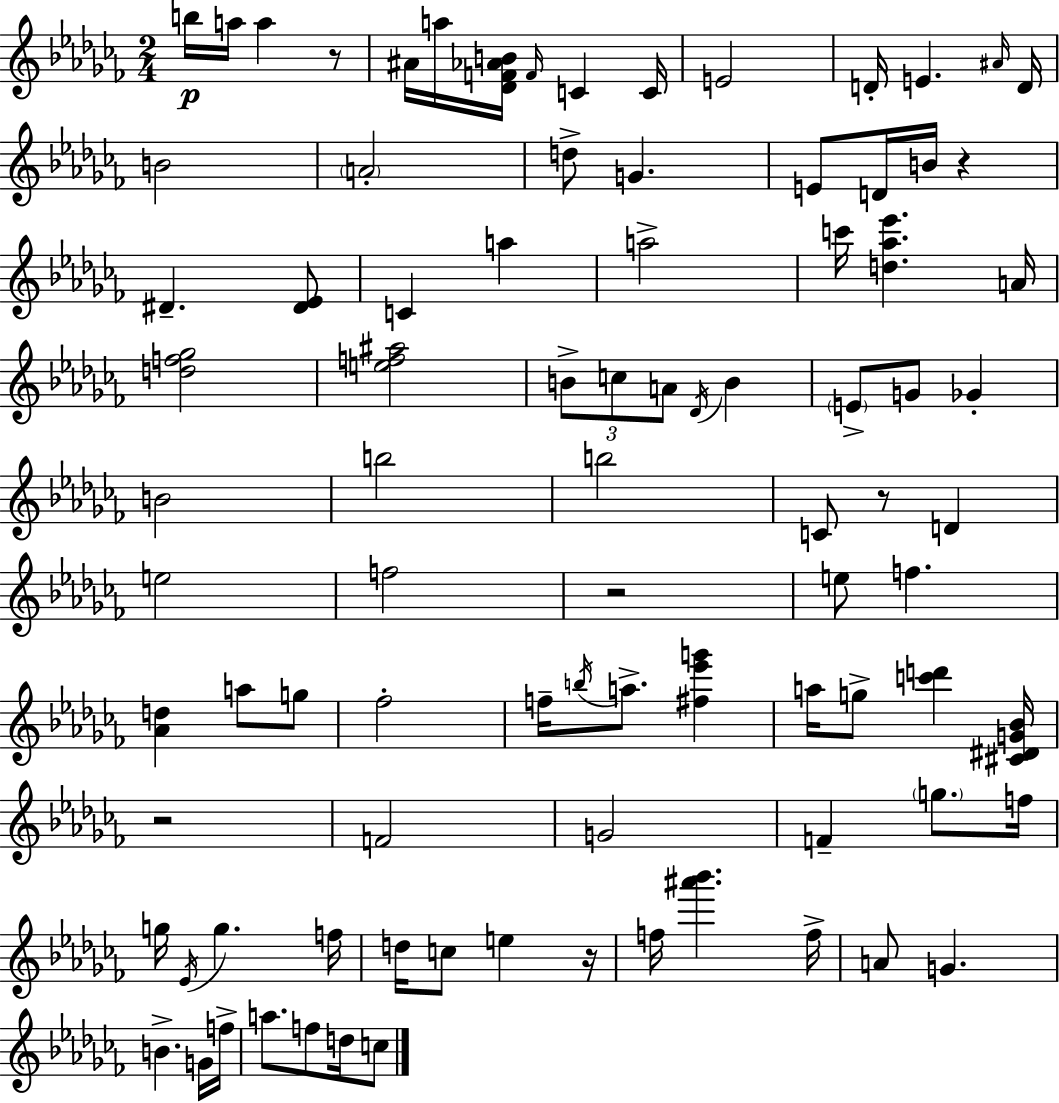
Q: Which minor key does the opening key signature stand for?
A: Ab minor